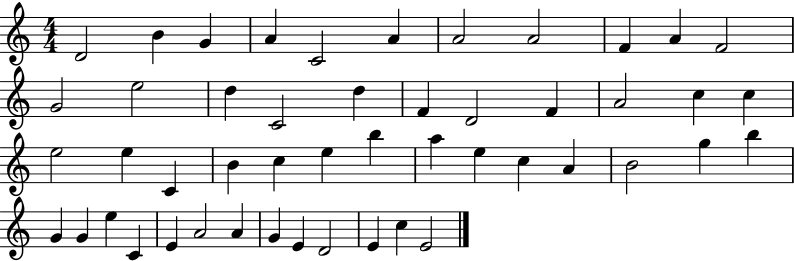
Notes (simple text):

D4/h B4/q G4/q A4/q C4/h A4/q A4/h A4/h F4/q A4/q F4/h G4/h E5/h D5/q C4/h D5/q F4/q D4/h F4/q A4/h C5/q C5/q E5/h E5/q C4/q B4/q C5/q E5/q B5/q A5/q E5/q C5/q A4/q B4/h G5/q B5/q G4/q G4/q E5/q C4/q E4/q A4/h A4/q G4/q E4/q D4/h E4/q C5/q E4/h